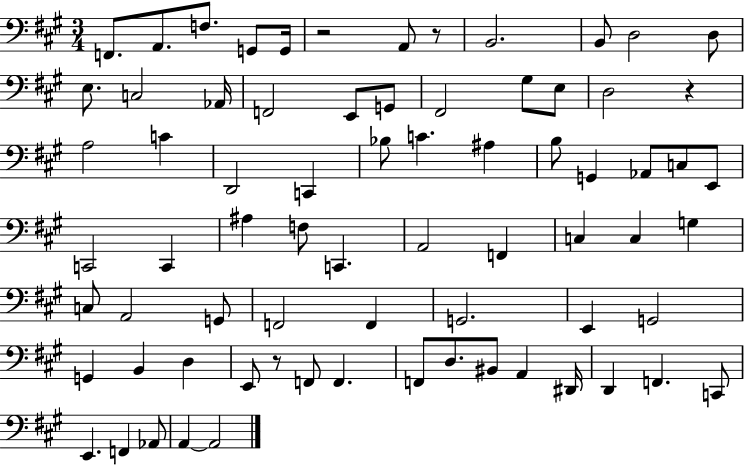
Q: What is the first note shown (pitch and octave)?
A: F2